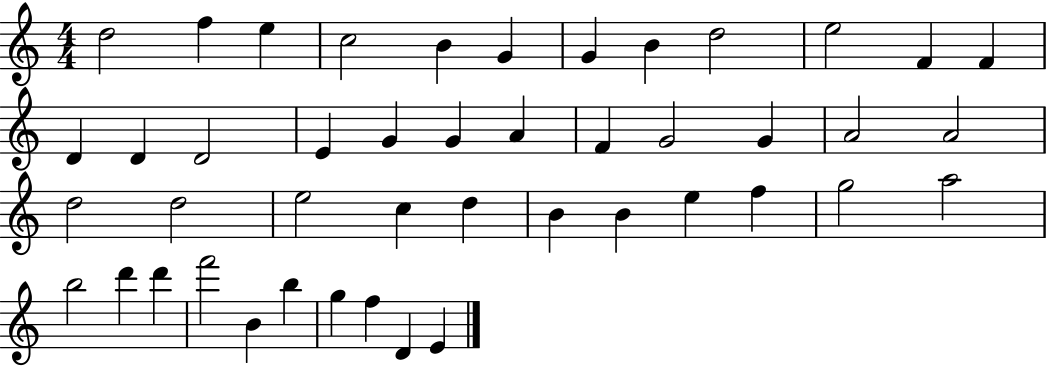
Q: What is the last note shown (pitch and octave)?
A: E4